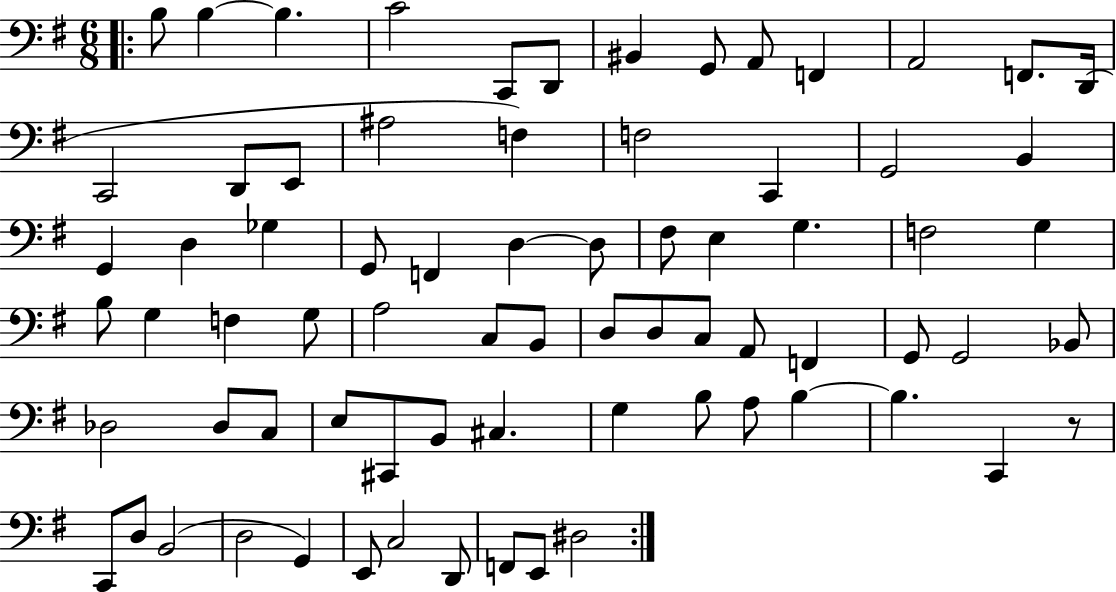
B3/e B3/q B3/q. C4/h C2/e D2/e B#2/q G2/e A2/e F2/q A2/h F2/e. D2/s C2/h D2/e E2/e A#3/h F3/q F3/h C2/q G2/h B2/q G2/q D3/q Gb3/q G2/e F2/q D3/q D3/e F#3/e E3/q G3/q. F3/h G3/q B3/e G3/q F3/q G3/e A3/h C3/e B2/e D3/e D3/e C3/e A2/e F2/q G2/e G2/h Bb2/e Db3/h Db3/e C3/e E3/e C#2/e B2/e C#3/q. G3/q B3/e A3/e B3/q B3/q. C2/q R/e C2/e D3/e B2/h D3/h G2/q E2/e C3/h D2/e F2/e E2/e D#3/h